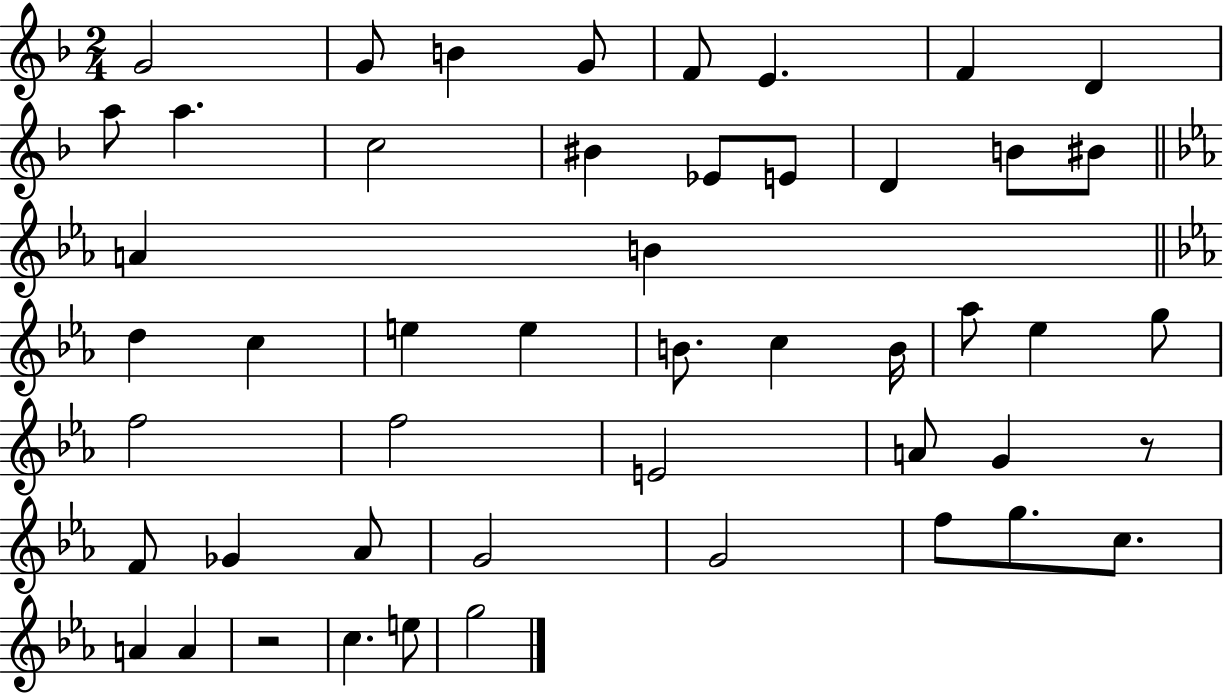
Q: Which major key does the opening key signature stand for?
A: F major